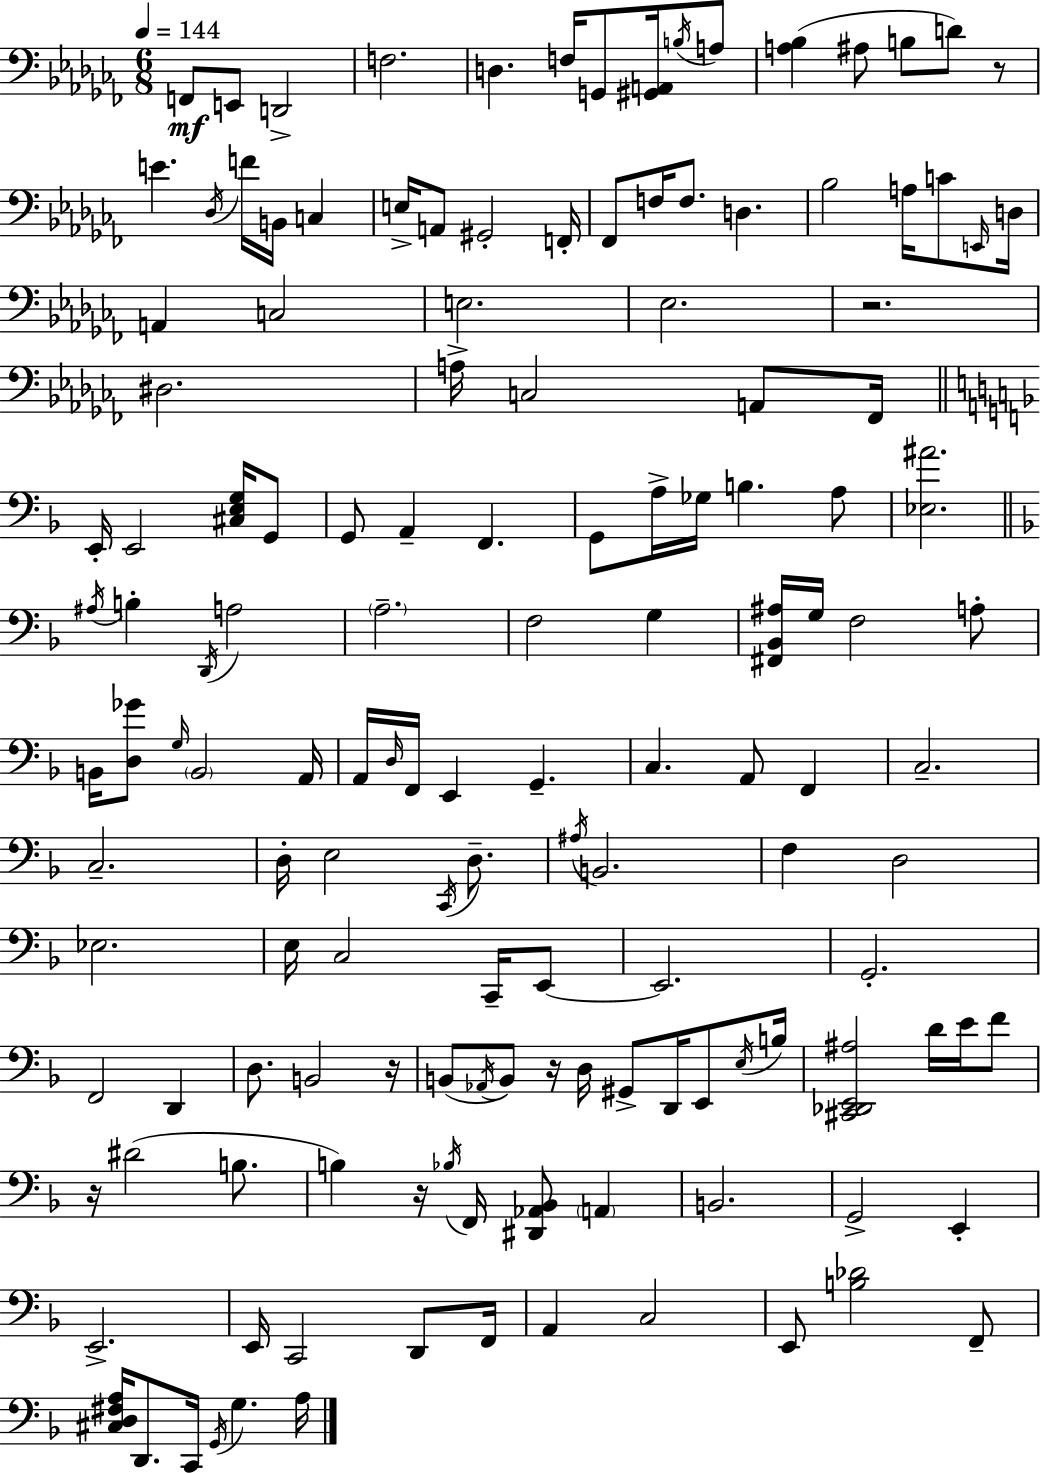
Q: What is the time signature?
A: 6/8